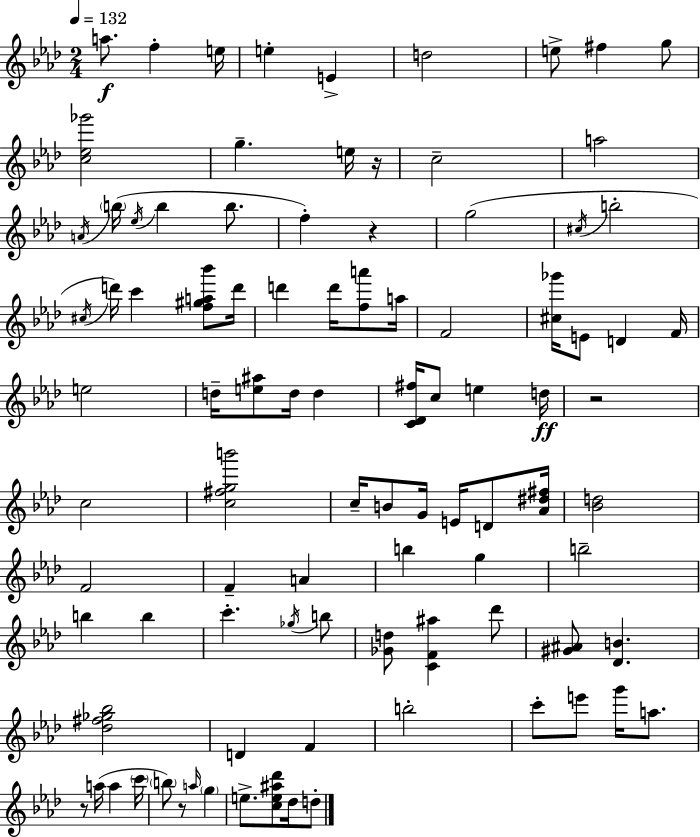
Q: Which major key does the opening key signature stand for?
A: Ab major